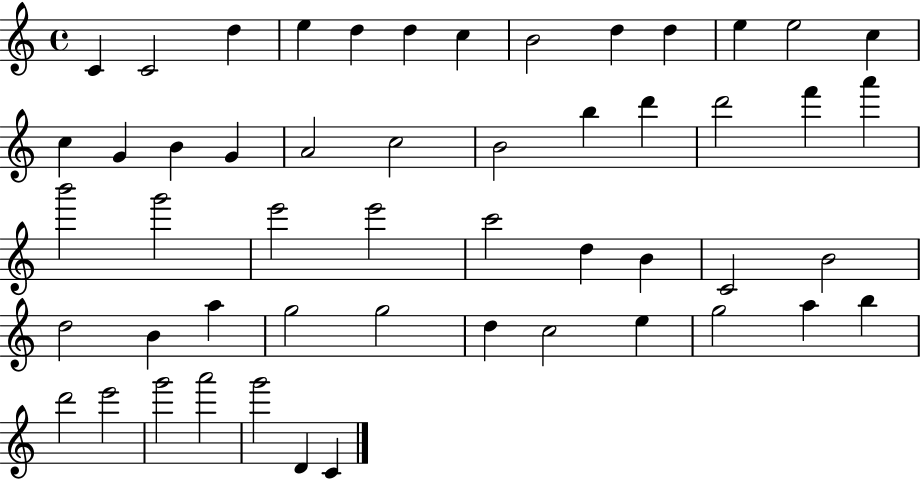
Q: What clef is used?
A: treble